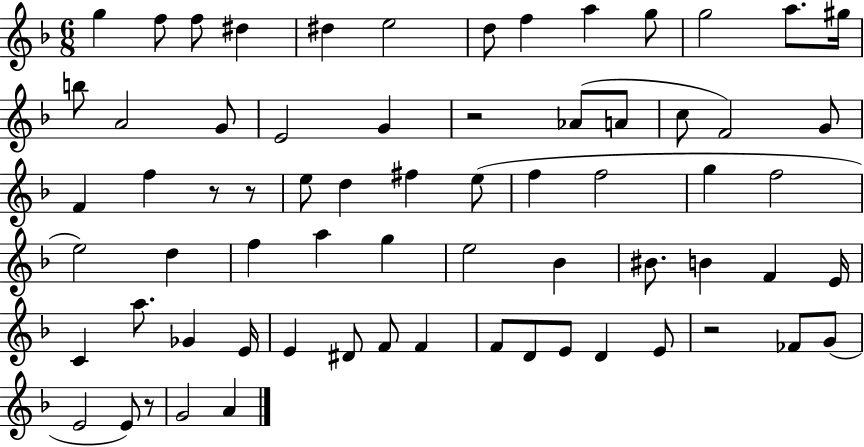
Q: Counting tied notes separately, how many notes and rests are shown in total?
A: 68